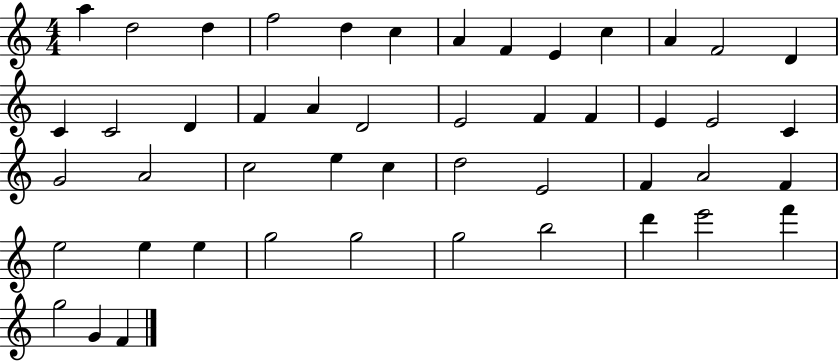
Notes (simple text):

A5/q D5/h D5/q F5/h D5/q C5/q A4/q F4/q E4/q C5/q A4/q F4/h D4/q C4/q C4/h D4/q F4/q A4/q D4/h E4/h F4/q F4/q E4/q E4/h C4/q G4/h A4/h C5/h E5/q C5/q D5/h E4/h F4/q A4/h F4/q E5/h E5/q E5/q G5/h G5/h G5/h B5/h D6/q E6/h F6/q G5/h G4/q F4/q